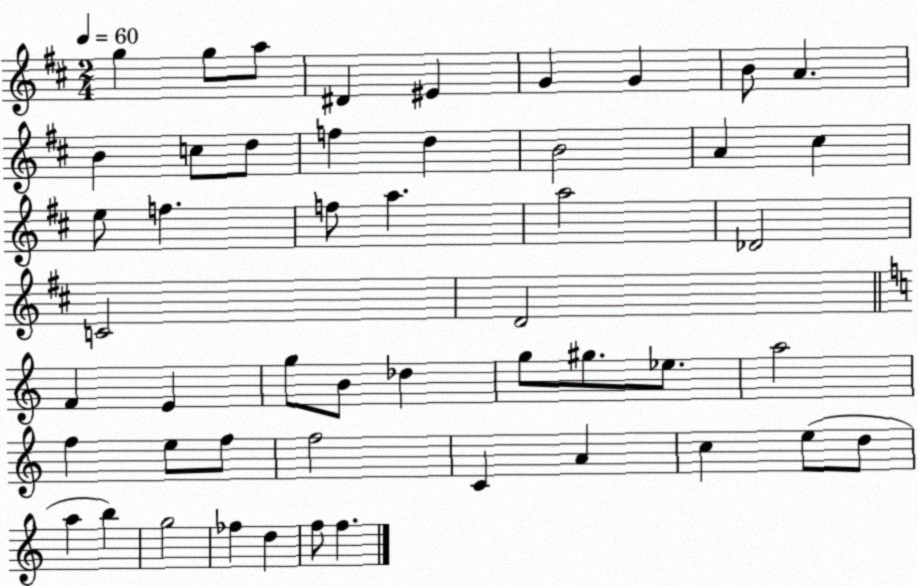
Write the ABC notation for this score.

X:1
T:
M:2/4
L:1/8
Q:1/4=60
K:D
g2 g a | ^D2 ^E2 | G2 G2 | B A3 |
B2 =c d | =f2 d2 | B4 | A2 c2 |
e =f3 | =f a3 | a4 | _D4 |
=C4 | D4 ||
K:Am
F2 E2 | g B _d2 | g ^g3/2 _e3/2 | a4 |
f2 e f | f4 | C2 A2 | c2 (e d |
a2 b2) | g4 | _f2 d2 | f f3 |]